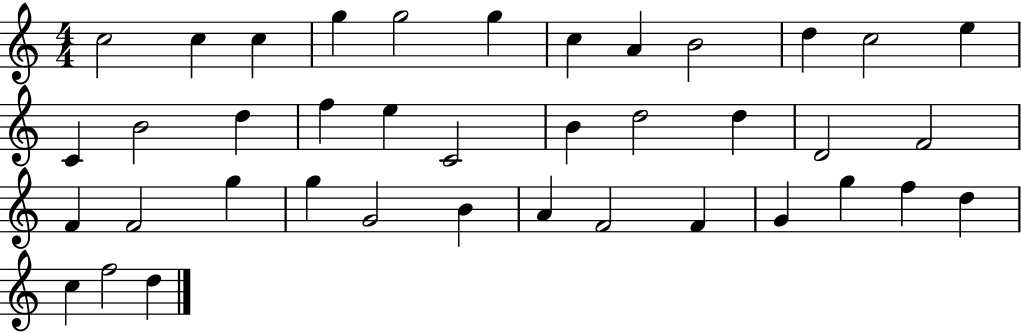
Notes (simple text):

C5/h C5/q C5/q G5/q G5/h G5/q C5/q A4/q B4/h D5/q C5/h E5/q C4/q B4/h D5/q F5/q E5/q C4/h B4/q D5/h D5/q D4/h F4/h F4/q F4/h G5/q G5/q G4/h B4/q A4/q F4/h F4/q G4/q G5/q F5/q D5/q C5/q F5/h D5/q